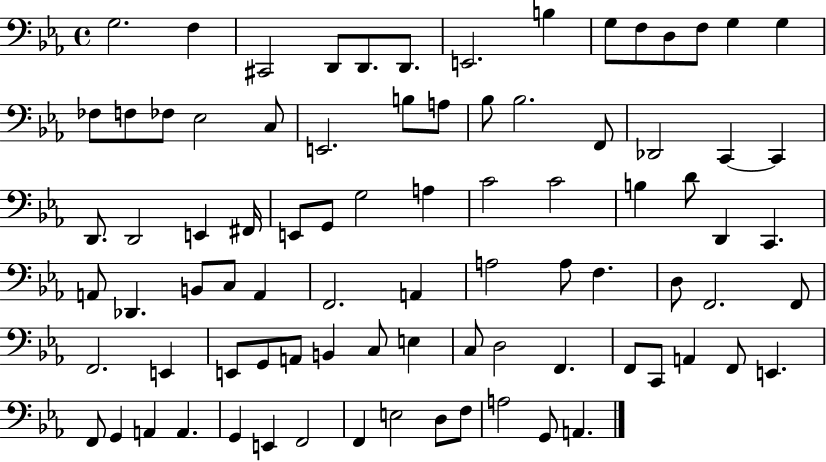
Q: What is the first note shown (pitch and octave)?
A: G3